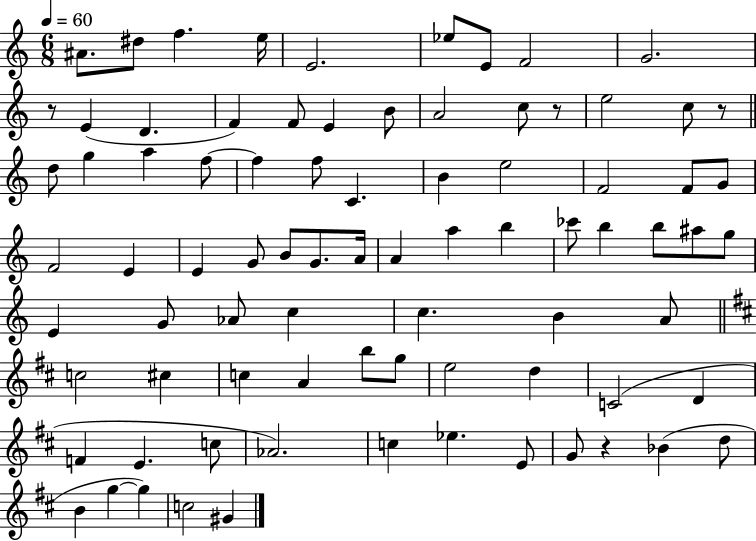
{
  \clef treble
  \numericTimeSignature
  \time 6/8
  \key c \major
  \tempo 4 = 60
  ais'8. dis''8 f''4. e''16 | e'2. | ees''8 e'8 f'2 | g'2. | \break r8 e'4( d'4. | f'4) f'8 e'4 b'8 | a'2 c''8 r8 | e''2 c''8 r8 | \break \bar "||" \break \key c \major d''8 g''4 a''4 f''8~ | f''4 f''8 c'4. | b'4 e''2 | f'2 f'8 g'8 | \break f'2 e'4 | e'4 g'8 b'8 g'8. a'16 | a'4 a''4 b''4 | ces'''8 b''4 b''8 ais''8 g''8 | \break e'4 g'8 aes'8 c''4 | c''4. b'4 a'8 | \bar "||" \break \key b \minor c''2 cis''4 | c''4 a'4 b''8 g''8 | e''2 d''4 | c'2( d'4 | \break f'4 e'4. c''8 | aes'2.) | c''4 ees''4. e'8 | g'8 r4 bes'4( d''8 | \break b'4 g''4~ g''4) | c''2 gis'4 | \bar "|."
}